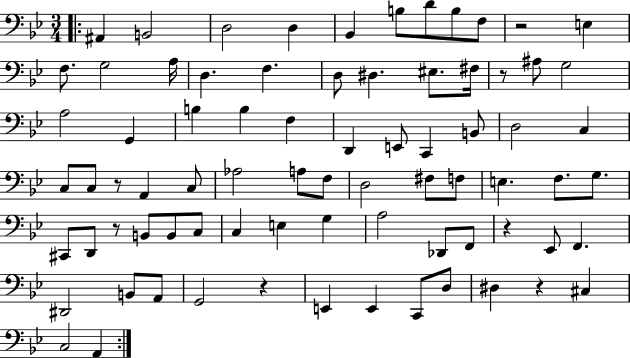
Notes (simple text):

A#2/q B2/h D3/h D3/q Bb2/q B3/e D4/e B3/e F3/e R/h E3/q F3/e. G3/h A3/s D3/q. F3/q. D3/e D#3/q. E#3/e. F#3/s R/e A#3/e G3/h A3/h G2/q B3/q B3/q F3/q D2/q E2/e C2/q B2/e D3/h C3/q C3/e C3/e R/e A2/q C3/e Ab3/h A3/e F3/e D3/h F#3/e F3/e E3/q. F3/e. G3/e. C#2/e D2/e R/e B2/e B2/e C3/e C3/q E3/q G3/q A3/h Db2/e F2/e R/q Eb2/e F2/q. D#2/h B2/e A2/e G2/h R/q E2/q E2/q C2/e D3/e D#3/q R/q C#3/q C3/h A2/q